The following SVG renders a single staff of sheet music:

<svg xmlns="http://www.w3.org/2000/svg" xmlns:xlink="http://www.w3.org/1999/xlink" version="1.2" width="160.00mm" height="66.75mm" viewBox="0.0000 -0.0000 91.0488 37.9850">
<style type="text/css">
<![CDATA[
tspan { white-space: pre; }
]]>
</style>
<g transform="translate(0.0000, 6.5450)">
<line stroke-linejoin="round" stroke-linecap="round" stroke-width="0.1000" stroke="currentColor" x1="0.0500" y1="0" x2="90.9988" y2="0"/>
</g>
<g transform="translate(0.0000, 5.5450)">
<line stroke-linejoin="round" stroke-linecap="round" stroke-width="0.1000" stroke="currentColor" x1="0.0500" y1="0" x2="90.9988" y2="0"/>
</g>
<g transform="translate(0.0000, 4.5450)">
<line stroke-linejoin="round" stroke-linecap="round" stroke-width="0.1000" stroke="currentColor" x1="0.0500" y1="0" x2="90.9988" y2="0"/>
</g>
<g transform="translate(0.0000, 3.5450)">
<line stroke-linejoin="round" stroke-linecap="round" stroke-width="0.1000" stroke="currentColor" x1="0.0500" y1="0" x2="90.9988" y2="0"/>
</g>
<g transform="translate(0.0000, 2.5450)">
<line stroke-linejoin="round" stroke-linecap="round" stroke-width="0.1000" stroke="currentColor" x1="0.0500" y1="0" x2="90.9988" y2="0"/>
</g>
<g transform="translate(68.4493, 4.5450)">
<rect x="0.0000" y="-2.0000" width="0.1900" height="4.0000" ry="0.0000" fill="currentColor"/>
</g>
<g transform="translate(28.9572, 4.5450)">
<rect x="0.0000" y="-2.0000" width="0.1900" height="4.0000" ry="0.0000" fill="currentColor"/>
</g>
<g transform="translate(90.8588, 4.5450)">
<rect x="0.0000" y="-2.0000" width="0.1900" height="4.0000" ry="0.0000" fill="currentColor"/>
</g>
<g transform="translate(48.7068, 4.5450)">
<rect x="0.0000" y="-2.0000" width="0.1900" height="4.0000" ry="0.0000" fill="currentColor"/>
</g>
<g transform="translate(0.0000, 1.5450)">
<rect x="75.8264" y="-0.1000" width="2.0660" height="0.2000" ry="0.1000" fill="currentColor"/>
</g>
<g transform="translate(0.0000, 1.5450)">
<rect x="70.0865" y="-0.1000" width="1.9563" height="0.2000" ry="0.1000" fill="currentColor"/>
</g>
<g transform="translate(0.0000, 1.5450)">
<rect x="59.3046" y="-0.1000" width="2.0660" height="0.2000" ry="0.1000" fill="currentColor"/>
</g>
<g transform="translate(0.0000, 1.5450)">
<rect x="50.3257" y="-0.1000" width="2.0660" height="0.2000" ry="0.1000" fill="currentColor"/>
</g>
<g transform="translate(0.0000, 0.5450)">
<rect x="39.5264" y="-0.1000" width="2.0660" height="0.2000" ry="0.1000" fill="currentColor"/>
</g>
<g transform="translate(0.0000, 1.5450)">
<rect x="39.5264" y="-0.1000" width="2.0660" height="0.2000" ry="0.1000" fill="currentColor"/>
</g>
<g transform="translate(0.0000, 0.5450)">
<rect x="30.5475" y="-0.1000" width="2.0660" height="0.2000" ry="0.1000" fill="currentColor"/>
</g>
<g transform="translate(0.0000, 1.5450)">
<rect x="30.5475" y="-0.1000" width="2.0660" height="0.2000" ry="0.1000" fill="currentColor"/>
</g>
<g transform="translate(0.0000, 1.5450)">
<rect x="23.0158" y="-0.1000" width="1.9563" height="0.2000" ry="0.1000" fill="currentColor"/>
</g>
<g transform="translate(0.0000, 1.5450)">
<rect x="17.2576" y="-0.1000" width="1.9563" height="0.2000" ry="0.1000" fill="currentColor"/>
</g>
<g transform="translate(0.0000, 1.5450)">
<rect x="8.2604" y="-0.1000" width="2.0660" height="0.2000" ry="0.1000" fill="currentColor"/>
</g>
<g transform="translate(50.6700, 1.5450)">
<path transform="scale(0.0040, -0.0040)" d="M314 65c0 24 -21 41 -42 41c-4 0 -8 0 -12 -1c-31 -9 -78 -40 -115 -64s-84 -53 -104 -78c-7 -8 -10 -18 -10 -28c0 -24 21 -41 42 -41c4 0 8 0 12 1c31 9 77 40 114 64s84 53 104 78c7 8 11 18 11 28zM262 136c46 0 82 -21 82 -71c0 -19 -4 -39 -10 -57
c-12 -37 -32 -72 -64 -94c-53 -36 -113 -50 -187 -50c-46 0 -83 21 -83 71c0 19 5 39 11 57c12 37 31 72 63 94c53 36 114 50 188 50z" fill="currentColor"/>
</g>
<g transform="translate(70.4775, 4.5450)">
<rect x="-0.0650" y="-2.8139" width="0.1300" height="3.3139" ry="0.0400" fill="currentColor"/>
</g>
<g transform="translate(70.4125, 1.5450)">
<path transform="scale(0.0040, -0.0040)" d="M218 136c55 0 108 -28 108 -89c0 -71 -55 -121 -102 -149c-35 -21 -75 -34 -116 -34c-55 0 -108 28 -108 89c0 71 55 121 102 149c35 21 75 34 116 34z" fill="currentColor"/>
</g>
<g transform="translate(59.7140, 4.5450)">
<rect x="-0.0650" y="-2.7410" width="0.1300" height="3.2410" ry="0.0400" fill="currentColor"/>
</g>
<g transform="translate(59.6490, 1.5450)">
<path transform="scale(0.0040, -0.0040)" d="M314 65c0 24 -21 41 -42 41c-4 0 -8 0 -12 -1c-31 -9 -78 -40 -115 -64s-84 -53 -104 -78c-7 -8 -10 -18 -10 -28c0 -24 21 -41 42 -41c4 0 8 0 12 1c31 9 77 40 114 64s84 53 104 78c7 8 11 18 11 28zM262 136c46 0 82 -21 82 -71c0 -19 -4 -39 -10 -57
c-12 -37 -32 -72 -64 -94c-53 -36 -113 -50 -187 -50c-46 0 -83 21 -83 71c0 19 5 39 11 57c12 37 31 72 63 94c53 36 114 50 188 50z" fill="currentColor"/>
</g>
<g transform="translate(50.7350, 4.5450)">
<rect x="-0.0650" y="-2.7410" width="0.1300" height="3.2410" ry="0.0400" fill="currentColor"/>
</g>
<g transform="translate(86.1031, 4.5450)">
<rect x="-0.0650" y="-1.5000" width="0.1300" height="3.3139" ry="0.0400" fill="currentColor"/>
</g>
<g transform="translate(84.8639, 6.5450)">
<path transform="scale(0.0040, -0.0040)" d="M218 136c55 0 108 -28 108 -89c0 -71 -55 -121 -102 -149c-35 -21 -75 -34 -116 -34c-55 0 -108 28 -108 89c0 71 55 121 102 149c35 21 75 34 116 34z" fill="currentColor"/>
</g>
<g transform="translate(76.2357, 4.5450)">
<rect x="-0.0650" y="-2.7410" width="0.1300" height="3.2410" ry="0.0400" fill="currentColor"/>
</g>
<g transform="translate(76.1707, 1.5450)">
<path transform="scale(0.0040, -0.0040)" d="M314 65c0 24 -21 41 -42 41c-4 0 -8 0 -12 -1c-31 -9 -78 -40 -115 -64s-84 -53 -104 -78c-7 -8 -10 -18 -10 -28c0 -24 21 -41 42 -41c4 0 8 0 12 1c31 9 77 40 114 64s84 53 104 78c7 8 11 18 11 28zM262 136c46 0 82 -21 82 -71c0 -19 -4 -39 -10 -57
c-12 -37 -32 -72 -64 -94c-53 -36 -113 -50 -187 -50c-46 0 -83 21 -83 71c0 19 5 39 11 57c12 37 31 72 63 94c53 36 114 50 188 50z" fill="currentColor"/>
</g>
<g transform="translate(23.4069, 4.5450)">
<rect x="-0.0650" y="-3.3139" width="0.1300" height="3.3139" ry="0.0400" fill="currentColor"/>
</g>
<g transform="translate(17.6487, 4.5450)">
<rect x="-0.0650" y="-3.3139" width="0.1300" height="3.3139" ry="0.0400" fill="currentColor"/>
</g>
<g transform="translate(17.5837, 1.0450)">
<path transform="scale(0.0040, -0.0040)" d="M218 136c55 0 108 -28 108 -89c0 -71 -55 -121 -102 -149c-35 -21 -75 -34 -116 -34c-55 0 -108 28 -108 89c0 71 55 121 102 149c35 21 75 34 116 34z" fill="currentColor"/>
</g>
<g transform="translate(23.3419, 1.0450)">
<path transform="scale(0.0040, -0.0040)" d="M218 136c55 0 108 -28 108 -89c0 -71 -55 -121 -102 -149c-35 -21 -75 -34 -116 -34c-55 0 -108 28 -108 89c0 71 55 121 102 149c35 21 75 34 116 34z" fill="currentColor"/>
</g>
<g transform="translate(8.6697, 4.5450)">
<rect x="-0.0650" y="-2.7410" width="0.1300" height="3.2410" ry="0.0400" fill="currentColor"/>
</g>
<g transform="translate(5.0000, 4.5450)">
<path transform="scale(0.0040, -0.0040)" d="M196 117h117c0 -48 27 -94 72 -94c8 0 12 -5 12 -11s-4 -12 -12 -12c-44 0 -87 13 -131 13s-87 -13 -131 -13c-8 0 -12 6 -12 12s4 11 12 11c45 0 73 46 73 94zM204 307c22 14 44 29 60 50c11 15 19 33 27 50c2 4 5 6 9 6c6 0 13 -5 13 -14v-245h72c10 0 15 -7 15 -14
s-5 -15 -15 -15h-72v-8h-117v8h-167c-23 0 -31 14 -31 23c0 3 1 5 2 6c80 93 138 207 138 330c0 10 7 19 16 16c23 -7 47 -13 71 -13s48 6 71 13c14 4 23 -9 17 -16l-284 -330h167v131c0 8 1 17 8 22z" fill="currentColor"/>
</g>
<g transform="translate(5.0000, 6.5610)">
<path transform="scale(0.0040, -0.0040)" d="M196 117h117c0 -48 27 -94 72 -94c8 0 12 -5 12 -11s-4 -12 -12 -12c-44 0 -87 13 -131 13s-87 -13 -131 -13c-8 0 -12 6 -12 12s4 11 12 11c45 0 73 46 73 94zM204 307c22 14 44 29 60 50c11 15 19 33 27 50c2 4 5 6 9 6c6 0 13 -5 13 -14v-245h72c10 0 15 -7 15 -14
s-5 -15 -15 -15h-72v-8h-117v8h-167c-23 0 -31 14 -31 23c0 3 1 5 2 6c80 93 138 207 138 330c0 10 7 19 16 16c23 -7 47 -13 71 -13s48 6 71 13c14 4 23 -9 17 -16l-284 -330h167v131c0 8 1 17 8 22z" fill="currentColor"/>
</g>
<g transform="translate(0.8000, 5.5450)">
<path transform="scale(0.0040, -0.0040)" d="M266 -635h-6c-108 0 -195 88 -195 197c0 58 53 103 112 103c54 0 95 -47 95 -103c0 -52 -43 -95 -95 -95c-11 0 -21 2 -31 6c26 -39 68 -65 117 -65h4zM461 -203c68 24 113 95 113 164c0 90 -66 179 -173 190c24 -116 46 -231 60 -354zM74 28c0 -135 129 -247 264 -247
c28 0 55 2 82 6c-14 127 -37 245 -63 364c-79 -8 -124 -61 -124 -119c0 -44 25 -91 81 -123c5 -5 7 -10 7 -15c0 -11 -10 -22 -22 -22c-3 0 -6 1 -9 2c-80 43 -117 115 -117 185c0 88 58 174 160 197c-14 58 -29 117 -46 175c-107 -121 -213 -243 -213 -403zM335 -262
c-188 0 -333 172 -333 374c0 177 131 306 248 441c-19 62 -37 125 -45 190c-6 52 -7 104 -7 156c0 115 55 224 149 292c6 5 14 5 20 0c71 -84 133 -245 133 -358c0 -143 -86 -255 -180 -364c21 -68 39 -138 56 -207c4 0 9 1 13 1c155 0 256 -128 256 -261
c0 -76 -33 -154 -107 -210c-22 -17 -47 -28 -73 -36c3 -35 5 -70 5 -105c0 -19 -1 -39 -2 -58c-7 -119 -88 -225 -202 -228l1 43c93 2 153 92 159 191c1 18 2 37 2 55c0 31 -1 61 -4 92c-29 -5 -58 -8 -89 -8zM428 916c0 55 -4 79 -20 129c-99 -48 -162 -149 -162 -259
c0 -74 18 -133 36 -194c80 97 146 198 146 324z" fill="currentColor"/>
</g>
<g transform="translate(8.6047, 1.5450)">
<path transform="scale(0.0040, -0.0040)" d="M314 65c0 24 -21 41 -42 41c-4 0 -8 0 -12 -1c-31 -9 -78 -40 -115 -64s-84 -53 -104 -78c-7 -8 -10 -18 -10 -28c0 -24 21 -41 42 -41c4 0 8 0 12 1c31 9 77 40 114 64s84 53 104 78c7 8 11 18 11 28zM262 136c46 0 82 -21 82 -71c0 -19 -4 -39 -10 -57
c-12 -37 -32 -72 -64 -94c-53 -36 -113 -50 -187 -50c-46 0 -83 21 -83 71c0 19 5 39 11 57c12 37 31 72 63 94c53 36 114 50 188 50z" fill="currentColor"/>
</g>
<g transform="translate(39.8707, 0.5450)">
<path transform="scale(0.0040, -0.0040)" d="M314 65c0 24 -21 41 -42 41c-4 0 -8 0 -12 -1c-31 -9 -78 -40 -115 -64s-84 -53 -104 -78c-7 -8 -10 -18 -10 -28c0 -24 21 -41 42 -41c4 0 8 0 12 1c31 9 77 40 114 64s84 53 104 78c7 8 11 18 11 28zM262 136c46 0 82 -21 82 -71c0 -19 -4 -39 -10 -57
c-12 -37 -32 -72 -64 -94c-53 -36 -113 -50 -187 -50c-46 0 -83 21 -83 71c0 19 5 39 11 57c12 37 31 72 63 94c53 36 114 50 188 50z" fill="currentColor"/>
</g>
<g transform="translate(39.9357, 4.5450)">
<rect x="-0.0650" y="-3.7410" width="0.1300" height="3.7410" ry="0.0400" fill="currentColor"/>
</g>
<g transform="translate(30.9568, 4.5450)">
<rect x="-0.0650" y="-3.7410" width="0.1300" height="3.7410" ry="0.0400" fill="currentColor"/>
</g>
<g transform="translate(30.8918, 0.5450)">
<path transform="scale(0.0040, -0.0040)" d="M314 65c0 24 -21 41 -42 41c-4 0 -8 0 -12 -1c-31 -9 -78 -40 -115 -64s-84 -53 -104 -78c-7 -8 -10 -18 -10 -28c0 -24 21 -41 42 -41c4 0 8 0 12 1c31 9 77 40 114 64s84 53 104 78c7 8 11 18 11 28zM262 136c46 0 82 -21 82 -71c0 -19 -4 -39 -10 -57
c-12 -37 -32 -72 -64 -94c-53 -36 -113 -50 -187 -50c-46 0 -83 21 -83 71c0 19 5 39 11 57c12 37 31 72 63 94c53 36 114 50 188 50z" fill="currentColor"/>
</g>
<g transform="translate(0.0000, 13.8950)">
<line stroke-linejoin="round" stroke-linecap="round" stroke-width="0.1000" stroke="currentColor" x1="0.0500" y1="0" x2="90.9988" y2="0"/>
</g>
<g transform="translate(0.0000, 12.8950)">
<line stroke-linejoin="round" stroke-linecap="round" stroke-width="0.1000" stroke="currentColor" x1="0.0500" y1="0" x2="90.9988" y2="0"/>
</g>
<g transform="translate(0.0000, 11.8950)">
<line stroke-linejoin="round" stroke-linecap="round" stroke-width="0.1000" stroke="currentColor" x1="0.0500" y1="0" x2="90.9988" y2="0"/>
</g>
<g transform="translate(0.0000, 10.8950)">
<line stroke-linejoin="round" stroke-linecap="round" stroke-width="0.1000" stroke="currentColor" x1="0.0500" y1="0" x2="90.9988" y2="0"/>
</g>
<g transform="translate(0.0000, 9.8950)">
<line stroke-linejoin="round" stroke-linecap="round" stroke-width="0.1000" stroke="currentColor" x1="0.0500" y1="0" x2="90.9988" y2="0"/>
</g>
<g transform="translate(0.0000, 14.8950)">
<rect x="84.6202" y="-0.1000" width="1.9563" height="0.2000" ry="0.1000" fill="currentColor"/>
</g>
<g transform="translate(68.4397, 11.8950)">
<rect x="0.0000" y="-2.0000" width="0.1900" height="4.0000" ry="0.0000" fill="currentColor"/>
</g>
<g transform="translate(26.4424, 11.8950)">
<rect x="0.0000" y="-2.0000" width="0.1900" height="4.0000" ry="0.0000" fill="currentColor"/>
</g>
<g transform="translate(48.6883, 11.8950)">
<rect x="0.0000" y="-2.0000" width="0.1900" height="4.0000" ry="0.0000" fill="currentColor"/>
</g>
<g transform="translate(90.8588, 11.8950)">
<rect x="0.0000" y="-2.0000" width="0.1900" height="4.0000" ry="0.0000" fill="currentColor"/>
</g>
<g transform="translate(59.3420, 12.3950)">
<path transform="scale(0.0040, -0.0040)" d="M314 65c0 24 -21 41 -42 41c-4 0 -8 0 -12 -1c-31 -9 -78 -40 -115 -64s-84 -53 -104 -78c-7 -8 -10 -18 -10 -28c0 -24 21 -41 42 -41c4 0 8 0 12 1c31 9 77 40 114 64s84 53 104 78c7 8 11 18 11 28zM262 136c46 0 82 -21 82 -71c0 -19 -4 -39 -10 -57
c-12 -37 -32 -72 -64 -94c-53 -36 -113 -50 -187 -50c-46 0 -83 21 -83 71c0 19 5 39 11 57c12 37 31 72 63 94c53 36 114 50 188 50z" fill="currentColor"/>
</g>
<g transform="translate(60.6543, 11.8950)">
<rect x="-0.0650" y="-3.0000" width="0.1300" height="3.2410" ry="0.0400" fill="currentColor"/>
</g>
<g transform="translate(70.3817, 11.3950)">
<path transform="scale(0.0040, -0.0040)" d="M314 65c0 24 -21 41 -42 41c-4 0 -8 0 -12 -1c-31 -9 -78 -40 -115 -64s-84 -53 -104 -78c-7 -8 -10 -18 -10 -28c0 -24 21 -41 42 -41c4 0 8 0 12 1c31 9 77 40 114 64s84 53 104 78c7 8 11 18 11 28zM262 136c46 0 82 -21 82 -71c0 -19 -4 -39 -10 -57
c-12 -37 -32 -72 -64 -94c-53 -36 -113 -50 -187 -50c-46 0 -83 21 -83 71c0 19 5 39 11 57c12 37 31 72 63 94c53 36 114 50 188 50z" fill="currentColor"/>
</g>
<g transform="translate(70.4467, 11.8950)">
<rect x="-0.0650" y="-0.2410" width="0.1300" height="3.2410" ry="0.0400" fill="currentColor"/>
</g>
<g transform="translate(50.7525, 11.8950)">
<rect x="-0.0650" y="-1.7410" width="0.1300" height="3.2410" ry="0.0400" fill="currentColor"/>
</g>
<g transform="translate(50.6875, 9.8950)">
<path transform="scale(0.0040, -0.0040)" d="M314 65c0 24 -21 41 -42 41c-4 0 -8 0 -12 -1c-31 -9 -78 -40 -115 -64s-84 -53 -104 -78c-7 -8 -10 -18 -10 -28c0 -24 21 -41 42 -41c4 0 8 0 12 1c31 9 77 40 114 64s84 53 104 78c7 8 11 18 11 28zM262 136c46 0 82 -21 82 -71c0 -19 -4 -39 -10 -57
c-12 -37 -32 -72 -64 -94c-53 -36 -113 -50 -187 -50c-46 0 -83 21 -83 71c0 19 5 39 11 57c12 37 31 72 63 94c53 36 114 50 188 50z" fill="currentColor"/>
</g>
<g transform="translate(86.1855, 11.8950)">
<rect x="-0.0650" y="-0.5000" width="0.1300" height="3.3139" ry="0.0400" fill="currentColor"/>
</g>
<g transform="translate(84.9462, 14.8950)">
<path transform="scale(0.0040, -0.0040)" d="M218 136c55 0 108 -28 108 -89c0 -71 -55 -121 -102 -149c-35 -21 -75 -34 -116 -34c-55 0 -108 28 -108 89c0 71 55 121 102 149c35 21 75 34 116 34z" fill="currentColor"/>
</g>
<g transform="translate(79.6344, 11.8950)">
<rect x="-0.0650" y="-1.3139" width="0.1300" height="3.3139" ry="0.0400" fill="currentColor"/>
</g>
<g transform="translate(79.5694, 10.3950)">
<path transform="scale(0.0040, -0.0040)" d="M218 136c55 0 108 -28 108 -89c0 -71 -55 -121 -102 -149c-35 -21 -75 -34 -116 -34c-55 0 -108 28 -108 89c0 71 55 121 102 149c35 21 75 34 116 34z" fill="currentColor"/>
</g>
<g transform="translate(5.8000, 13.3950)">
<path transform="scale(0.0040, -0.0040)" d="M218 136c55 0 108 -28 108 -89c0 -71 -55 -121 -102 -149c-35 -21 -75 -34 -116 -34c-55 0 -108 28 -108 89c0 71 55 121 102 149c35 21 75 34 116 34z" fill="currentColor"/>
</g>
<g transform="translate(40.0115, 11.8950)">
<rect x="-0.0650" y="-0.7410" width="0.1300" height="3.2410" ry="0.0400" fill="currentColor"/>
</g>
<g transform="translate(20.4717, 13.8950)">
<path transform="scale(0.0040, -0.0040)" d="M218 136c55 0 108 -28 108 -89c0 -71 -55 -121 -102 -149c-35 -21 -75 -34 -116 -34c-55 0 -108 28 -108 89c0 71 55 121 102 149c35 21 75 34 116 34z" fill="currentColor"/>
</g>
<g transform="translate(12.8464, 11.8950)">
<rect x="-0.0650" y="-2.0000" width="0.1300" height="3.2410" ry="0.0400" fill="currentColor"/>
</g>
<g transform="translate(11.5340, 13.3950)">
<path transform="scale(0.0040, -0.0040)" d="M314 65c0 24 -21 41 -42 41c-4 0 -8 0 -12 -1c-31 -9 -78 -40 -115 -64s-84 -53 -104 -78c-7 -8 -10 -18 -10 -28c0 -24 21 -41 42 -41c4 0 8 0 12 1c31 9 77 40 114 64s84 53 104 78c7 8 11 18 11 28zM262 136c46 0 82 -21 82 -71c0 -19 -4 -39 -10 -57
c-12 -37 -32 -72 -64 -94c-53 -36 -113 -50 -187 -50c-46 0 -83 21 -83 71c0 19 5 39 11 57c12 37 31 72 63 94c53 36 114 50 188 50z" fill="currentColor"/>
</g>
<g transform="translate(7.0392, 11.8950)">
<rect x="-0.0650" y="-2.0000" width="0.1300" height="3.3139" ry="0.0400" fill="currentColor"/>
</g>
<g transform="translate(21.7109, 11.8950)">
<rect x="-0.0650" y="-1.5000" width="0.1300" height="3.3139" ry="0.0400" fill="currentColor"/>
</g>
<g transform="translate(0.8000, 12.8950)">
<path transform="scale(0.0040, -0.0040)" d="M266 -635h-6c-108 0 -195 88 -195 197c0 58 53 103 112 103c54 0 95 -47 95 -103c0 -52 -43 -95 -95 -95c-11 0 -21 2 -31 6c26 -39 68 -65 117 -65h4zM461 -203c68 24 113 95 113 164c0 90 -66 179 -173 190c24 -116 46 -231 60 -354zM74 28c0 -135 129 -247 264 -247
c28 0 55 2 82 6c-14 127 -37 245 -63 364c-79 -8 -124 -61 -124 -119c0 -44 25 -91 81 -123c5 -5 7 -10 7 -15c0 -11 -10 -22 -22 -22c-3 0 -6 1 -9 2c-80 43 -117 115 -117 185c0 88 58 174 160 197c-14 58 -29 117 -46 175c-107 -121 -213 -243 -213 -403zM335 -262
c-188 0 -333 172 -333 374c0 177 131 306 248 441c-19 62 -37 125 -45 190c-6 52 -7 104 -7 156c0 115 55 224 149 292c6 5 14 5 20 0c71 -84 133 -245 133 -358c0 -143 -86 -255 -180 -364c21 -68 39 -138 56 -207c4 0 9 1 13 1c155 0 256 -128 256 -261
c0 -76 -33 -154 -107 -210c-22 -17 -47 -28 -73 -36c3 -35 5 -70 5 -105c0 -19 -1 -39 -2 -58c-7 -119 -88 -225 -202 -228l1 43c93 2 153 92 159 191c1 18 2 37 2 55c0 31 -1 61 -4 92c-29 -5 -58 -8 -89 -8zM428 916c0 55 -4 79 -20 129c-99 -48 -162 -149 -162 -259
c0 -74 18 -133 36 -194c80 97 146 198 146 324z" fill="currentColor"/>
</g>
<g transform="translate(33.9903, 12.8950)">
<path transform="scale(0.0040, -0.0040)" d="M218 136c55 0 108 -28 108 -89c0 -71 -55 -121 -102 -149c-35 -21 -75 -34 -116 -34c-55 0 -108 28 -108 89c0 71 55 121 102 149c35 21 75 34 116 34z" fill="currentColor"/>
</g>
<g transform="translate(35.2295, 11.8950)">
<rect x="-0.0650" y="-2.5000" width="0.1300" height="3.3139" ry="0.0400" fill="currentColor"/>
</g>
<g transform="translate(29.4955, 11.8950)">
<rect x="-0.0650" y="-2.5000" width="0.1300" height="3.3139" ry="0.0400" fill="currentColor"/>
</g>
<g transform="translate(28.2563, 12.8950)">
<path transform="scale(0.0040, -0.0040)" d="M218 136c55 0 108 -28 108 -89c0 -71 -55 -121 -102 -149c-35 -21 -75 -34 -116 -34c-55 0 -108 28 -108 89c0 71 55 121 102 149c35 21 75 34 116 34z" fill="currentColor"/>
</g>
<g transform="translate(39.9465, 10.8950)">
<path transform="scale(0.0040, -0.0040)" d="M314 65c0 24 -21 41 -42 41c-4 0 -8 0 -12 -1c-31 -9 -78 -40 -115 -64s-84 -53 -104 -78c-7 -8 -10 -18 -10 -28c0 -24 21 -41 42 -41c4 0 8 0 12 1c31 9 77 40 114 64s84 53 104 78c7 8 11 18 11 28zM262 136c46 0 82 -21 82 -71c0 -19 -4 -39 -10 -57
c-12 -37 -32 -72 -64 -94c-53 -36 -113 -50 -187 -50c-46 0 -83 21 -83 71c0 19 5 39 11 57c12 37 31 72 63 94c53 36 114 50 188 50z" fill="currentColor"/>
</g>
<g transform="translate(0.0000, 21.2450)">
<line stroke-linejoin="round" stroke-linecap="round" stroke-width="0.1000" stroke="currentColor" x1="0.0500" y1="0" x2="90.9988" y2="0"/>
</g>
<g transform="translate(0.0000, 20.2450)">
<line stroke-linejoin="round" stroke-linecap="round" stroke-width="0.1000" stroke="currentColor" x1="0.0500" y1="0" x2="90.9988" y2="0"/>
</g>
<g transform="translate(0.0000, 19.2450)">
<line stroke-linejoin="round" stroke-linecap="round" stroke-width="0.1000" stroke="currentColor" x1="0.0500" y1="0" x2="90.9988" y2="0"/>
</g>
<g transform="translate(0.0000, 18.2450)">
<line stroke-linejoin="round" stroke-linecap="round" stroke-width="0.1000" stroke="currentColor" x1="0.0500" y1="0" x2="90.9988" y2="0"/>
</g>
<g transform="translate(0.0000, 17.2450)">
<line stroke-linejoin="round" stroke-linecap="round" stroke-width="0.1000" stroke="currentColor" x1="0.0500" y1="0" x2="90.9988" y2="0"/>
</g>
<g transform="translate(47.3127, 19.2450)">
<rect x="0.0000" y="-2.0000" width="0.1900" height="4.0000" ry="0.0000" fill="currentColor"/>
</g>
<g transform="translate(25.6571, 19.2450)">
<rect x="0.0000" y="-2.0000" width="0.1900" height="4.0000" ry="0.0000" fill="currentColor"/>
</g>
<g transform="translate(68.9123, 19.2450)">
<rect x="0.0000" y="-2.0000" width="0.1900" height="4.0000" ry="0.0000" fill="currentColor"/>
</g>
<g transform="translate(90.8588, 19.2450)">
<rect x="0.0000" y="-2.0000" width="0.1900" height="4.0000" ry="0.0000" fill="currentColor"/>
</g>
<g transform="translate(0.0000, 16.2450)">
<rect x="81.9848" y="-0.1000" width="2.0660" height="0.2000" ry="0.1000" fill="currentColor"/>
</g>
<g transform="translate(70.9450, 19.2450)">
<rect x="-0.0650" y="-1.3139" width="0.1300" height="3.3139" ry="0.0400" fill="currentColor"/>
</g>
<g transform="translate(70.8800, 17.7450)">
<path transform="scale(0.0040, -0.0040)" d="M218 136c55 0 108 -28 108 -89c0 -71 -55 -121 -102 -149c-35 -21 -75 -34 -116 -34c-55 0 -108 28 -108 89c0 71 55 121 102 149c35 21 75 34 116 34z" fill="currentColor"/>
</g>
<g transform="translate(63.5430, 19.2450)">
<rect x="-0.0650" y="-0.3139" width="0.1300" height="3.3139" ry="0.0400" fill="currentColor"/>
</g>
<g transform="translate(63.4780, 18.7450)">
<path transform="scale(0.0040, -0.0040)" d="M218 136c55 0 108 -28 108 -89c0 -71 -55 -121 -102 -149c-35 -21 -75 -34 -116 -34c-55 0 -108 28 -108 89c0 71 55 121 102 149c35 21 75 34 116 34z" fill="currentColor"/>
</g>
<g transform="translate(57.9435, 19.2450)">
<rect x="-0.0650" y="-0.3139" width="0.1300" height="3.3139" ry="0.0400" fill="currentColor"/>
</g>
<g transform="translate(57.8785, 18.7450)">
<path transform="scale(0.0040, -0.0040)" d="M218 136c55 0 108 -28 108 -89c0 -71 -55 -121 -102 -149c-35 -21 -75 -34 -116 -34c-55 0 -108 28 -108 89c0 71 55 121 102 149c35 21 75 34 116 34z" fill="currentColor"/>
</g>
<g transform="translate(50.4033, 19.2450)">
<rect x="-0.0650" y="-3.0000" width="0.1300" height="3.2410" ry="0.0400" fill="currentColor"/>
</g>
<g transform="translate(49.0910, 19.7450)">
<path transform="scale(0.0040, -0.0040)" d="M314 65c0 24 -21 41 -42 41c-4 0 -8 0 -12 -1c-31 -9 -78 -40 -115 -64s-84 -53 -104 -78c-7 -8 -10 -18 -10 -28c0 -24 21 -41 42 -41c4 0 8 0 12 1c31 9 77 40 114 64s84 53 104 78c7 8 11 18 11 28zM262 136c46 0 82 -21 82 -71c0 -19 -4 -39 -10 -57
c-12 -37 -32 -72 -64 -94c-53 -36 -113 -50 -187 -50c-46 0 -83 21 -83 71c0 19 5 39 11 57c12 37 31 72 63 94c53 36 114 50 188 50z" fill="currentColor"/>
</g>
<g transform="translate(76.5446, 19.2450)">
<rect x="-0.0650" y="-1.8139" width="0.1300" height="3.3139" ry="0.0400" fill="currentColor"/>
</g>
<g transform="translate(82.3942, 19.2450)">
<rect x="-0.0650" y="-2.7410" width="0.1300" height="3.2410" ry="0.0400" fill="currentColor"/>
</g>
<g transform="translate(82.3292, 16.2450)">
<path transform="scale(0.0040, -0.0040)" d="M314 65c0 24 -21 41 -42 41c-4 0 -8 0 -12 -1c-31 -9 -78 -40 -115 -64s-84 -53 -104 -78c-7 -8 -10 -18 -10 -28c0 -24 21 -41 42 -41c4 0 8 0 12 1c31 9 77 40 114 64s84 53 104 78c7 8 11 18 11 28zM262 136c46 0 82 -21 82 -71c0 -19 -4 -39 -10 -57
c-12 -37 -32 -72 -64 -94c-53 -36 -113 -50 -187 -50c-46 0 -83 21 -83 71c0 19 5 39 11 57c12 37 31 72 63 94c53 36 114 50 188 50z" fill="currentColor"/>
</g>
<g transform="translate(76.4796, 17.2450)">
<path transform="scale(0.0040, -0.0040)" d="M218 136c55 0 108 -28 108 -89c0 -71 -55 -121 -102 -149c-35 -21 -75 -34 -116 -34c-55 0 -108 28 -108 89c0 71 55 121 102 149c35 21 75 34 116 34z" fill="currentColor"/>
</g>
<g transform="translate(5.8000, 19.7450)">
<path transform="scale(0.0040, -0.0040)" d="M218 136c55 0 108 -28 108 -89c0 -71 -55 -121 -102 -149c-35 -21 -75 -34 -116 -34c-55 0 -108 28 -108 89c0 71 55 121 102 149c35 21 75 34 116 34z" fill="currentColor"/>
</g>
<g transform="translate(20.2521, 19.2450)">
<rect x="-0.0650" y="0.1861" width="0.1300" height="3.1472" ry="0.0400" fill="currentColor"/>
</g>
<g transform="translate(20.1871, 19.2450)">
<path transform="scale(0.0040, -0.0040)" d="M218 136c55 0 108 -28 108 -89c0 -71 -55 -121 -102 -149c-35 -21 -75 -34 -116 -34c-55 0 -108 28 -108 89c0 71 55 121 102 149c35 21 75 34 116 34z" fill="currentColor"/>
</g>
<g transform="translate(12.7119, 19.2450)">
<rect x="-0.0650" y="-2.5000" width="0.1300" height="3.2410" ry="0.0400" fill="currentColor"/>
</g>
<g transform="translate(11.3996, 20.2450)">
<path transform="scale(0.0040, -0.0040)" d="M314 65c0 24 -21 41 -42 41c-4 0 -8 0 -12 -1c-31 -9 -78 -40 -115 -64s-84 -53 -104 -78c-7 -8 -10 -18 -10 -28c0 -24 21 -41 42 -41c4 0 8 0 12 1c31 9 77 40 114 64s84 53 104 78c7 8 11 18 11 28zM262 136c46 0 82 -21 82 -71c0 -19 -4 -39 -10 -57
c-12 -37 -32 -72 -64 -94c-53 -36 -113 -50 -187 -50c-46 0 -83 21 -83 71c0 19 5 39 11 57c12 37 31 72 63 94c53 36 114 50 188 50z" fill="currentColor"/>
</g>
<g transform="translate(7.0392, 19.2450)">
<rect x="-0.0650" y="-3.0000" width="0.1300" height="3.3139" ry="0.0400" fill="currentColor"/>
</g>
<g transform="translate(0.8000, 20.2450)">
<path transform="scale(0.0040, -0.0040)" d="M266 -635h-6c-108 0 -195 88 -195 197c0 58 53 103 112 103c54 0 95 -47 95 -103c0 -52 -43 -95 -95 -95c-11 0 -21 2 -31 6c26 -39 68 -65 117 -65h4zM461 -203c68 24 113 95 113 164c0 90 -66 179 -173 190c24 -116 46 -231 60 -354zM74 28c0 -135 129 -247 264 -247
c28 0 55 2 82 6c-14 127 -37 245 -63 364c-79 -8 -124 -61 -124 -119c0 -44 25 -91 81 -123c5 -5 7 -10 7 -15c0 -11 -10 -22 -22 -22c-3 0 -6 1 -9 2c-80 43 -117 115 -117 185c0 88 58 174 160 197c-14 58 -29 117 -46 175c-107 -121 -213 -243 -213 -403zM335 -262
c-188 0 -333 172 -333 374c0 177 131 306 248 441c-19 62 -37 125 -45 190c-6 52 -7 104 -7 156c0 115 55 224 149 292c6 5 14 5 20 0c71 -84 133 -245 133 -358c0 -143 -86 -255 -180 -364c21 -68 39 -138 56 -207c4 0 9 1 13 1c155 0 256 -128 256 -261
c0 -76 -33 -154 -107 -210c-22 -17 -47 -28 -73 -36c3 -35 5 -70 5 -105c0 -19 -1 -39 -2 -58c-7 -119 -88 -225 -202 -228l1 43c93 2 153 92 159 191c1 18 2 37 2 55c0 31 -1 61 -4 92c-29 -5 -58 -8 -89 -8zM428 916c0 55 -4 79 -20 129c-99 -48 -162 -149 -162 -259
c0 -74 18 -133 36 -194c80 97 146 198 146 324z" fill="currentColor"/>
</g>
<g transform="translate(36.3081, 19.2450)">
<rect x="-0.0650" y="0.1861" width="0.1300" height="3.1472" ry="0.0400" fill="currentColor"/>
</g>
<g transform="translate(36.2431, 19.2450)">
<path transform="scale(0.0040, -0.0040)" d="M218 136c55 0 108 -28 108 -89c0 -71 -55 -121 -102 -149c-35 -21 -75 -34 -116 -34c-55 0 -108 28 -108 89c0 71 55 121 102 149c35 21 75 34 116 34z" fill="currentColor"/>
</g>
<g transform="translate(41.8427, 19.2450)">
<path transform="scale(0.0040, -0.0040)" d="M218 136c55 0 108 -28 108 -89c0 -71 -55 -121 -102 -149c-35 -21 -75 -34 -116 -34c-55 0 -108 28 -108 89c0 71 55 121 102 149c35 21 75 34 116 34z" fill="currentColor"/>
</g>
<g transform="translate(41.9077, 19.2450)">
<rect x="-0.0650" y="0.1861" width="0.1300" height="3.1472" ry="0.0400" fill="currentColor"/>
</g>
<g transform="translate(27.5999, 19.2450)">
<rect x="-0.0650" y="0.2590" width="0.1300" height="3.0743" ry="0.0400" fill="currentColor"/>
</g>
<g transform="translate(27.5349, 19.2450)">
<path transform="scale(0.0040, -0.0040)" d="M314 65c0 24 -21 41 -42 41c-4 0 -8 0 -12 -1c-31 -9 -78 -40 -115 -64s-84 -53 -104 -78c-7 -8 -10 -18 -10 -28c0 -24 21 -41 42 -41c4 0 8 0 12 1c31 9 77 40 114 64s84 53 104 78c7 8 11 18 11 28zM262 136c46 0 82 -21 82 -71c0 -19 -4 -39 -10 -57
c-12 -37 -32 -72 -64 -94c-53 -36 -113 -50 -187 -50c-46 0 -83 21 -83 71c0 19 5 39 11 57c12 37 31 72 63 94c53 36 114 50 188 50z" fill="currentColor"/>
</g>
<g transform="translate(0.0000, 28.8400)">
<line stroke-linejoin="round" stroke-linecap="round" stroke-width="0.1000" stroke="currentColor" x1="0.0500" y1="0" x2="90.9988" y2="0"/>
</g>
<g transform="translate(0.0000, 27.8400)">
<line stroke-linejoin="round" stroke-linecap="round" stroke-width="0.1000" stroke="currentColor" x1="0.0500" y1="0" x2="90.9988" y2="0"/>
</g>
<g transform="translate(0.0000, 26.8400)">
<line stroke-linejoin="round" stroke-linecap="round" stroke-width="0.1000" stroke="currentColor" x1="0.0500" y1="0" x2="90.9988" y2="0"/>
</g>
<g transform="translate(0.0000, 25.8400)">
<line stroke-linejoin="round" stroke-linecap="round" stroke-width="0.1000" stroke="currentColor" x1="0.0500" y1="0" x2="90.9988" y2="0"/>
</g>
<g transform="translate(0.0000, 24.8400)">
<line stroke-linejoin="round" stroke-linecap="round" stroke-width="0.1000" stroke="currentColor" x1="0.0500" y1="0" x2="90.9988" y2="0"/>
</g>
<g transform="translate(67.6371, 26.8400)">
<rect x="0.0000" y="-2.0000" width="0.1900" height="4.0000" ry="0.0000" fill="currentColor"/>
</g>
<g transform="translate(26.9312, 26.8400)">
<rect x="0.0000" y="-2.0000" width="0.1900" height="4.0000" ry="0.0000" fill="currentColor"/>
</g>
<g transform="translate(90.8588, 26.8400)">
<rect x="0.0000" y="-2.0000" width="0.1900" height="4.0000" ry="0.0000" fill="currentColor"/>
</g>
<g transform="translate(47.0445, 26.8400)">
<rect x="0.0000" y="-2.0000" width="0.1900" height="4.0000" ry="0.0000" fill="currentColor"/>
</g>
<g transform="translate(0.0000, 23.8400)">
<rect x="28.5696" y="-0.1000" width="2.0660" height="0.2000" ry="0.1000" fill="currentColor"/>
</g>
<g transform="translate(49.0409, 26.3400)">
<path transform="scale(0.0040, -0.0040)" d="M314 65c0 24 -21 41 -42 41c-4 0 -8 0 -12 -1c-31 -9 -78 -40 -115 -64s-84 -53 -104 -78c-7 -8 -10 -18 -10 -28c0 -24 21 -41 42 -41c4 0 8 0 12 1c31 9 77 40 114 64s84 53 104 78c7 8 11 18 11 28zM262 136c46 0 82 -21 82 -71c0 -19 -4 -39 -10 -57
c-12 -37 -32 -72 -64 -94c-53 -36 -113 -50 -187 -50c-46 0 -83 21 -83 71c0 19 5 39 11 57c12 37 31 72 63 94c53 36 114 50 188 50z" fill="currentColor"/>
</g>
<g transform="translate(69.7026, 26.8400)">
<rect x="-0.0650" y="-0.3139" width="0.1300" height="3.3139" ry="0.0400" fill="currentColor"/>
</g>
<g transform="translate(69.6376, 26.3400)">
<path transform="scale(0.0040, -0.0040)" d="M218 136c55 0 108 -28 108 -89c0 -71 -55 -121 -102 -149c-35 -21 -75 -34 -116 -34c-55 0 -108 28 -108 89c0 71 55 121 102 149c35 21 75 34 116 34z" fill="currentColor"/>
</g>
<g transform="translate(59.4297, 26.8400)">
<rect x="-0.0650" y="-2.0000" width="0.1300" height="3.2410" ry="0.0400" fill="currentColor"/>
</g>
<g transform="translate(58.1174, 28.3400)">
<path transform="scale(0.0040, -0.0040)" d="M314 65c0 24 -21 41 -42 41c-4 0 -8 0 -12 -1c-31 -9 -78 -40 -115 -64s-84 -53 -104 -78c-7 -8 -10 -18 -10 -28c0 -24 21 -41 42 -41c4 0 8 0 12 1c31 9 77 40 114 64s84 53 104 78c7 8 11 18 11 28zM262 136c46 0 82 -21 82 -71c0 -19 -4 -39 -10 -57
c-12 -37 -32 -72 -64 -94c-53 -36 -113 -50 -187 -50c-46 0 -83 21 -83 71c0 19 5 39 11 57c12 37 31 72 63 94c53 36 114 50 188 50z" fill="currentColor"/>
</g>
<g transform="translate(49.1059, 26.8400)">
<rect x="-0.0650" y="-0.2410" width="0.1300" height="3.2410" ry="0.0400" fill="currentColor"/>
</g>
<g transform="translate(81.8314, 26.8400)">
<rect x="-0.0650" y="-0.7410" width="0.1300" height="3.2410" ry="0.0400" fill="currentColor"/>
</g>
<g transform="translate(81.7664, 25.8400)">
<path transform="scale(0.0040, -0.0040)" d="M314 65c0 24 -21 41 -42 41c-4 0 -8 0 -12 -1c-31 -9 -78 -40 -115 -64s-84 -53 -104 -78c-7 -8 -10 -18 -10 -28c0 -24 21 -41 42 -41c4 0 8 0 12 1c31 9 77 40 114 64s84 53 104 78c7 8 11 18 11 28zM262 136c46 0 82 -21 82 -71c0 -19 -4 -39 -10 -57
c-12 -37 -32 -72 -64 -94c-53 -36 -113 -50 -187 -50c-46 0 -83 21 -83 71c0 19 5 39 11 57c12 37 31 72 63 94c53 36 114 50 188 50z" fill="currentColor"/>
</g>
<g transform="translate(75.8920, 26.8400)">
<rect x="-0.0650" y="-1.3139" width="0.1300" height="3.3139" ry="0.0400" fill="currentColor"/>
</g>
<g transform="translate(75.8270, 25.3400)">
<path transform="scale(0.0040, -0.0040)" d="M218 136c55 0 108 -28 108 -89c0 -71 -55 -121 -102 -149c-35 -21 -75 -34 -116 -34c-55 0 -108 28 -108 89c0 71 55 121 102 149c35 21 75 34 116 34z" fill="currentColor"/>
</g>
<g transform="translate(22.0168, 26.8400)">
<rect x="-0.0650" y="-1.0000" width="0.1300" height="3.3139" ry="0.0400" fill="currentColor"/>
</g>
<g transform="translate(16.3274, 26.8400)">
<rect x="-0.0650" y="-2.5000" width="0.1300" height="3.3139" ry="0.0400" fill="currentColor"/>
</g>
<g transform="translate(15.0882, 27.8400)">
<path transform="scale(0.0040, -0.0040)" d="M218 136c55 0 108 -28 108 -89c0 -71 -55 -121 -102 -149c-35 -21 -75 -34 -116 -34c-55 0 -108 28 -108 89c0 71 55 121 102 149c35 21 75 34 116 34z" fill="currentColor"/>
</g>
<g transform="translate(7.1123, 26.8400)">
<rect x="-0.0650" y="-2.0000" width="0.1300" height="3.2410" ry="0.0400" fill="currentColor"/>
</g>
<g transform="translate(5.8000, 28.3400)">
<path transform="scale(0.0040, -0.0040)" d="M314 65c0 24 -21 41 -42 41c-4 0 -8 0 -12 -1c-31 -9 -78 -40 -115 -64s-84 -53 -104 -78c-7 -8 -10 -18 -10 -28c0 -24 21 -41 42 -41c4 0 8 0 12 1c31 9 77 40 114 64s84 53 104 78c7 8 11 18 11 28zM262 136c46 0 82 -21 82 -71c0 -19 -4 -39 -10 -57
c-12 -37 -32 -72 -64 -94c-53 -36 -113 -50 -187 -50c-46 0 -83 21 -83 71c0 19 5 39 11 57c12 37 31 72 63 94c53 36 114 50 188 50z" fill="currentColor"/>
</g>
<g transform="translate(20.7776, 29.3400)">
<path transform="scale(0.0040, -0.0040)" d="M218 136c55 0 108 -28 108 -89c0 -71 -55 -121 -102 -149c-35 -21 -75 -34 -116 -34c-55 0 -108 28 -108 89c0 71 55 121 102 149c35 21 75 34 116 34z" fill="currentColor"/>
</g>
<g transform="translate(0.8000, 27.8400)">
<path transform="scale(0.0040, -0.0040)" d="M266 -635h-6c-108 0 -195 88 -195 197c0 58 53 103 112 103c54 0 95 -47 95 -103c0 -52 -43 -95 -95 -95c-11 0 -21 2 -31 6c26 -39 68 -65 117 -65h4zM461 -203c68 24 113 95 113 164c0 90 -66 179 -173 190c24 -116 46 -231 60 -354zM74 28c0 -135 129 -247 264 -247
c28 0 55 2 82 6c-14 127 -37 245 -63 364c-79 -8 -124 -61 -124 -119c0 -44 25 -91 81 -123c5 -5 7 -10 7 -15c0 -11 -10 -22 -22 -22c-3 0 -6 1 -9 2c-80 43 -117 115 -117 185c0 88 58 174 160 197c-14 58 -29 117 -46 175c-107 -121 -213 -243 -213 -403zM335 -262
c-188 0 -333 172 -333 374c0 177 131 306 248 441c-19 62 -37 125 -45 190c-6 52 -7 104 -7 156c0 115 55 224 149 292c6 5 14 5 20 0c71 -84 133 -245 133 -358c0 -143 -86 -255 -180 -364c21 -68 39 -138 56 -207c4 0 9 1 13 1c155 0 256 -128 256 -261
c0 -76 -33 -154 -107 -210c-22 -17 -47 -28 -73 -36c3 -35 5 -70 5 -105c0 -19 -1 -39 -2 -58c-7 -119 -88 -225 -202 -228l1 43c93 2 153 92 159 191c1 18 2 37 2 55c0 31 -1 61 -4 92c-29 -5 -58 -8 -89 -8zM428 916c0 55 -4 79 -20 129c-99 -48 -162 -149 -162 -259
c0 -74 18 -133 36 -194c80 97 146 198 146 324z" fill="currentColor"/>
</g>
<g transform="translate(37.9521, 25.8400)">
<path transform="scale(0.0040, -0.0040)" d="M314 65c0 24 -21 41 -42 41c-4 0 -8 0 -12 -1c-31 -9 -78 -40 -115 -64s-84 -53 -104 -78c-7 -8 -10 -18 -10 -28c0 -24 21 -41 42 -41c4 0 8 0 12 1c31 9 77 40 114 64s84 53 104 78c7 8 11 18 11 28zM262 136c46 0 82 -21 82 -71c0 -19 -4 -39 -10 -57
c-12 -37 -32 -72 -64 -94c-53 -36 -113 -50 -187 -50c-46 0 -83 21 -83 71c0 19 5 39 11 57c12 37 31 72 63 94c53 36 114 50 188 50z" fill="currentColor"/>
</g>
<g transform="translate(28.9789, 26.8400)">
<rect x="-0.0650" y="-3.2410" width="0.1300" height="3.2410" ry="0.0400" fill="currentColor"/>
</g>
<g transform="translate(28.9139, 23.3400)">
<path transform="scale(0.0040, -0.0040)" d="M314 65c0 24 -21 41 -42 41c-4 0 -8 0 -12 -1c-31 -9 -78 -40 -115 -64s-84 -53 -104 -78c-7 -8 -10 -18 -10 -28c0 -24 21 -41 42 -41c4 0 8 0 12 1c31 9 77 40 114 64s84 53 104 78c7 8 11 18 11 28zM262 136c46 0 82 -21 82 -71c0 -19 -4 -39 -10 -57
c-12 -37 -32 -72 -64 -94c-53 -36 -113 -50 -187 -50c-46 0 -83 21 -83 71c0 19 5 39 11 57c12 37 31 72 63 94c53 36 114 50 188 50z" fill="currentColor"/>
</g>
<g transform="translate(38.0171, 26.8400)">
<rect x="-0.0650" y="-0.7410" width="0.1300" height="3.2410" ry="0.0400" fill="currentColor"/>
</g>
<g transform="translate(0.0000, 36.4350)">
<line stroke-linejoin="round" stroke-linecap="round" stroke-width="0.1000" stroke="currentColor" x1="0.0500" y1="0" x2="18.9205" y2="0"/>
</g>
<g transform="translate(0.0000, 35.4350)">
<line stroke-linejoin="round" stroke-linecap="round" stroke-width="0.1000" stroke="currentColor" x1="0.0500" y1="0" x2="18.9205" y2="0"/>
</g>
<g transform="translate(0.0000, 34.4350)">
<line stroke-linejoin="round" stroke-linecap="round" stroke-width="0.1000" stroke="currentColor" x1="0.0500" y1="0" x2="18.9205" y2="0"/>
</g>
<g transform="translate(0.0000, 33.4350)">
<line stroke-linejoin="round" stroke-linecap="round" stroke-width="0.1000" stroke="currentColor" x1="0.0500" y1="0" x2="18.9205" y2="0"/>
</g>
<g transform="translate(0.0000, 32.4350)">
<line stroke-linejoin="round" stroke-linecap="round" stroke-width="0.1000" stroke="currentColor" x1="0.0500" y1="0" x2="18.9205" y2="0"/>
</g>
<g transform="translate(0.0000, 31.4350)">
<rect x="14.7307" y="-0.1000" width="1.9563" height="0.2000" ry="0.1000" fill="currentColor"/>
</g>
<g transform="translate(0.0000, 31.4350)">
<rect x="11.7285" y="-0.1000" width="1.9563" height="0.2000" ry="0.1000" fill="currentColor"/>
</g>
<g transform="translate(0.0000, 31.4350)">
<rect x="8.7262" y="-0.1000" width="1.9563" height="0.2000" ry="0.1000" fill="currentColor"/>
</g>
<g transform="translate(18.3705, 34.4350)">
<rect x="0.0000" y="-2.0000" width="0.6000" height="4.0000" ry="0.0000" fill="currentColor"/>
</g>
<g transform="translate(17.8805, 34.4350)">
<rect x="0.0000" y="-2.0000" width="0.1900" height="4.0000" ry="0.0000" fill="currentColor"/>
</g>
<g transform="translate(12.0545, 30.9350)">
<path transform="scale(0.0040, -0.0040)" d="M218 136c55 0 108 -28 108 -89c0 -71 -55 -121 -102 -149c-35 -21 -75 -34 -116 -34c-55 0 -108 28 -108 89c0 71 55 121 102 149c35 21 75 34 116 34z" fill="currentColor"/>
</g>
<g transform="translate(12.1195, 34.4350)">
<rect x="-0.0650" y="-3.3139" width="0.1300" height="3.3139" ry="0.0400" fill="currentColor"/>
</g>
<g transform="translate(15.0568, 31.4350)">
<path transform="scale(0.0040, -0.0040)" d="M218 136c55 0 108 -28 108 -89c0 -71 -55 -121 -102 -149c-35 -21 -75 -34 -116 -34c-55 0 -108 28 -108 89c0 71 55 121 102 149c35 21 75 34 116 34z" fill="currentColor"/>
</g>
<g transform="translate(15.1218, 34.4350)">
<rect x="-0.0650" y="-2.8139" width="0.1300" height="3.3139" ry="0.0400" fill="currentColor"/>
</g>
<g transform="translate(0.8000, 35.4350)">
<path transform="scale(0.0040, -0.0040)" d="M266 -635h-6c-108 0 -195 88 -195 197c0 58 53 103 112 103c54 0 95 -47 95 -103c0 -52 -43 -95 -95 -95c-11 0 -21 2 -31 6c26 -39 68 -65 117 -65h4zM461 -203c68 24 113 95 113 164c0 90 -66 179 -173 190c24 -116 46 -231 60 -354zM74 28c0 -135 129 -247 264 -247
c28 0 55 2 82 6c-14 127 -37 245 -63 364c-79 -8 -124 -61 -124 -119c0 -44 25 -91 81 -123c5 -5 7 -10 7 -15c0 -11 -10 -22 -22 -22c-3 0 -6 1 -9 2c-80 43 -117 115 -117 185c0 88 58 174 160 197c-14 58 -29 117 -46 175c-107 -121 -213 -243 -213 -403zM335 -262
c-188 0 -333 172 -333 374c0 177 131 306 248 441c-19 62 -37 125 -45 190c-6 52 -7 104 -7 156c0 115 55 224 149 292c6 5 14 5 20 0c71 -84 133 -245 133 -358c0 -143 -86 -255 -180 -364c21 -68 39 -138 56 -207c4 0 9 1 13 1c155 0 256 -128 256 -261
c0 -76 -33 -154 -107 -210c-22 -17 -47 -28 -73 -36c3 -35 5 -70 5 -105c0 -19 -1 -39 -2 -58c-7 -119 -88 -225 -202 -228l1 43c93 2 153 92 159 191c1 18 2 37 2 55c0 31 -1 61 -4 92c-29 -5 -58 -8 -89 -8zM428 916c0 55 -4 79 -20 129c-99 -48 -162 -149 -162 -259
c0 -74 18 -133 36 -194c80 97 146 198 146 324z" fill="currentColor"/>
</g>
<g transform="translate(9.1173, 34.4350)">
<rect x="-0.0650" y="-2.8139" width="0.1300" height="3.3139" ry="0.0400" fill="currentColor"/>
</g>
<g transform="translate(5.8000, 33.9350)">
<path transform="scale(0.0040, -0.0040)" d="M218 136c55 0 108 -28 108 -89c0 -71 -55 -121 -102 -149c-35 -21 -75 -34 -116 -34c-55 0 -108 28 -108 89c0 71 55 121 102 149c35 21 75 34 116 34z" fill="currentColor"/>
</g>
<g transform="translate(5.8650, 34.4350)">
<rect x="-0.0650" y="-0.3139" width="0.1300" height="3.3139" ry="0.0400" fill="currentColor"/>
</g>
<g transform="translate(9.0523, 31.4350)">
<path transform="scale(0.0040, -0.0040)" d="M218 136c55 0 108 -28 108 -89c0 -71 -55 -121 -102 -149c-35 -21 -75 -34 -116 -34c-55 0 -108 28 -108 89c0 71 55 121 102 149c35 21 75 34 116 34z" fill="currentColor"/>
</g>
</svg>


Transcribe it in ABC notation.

X:1
T:
M:4/4
L:1/8
K:C
a4 b2 b2 | c'4 c'4 | a4 a4 | a2 a4 E2 |
F2 F4 E2 | G2 G2 d4 | f4 A4 | c4 e2 C2 |
A2 G4 B2 | B4 B2 B2 | A4 c2 c2 | e2 f2 a4 |
F4 G2 D2 | b4 d4 | c4 F4 | c2 e2 d4 |
c2 a2 b2 a2 |]